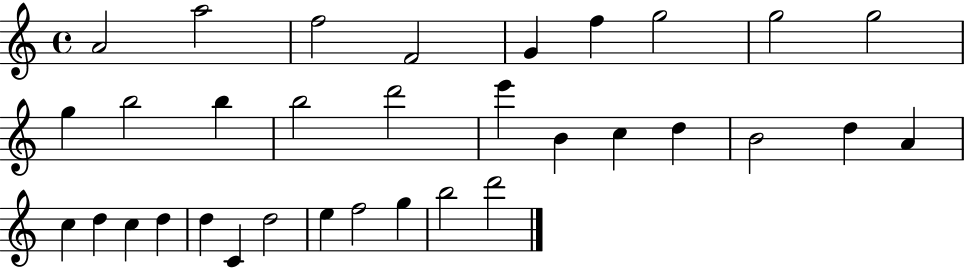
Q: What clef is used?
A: treble